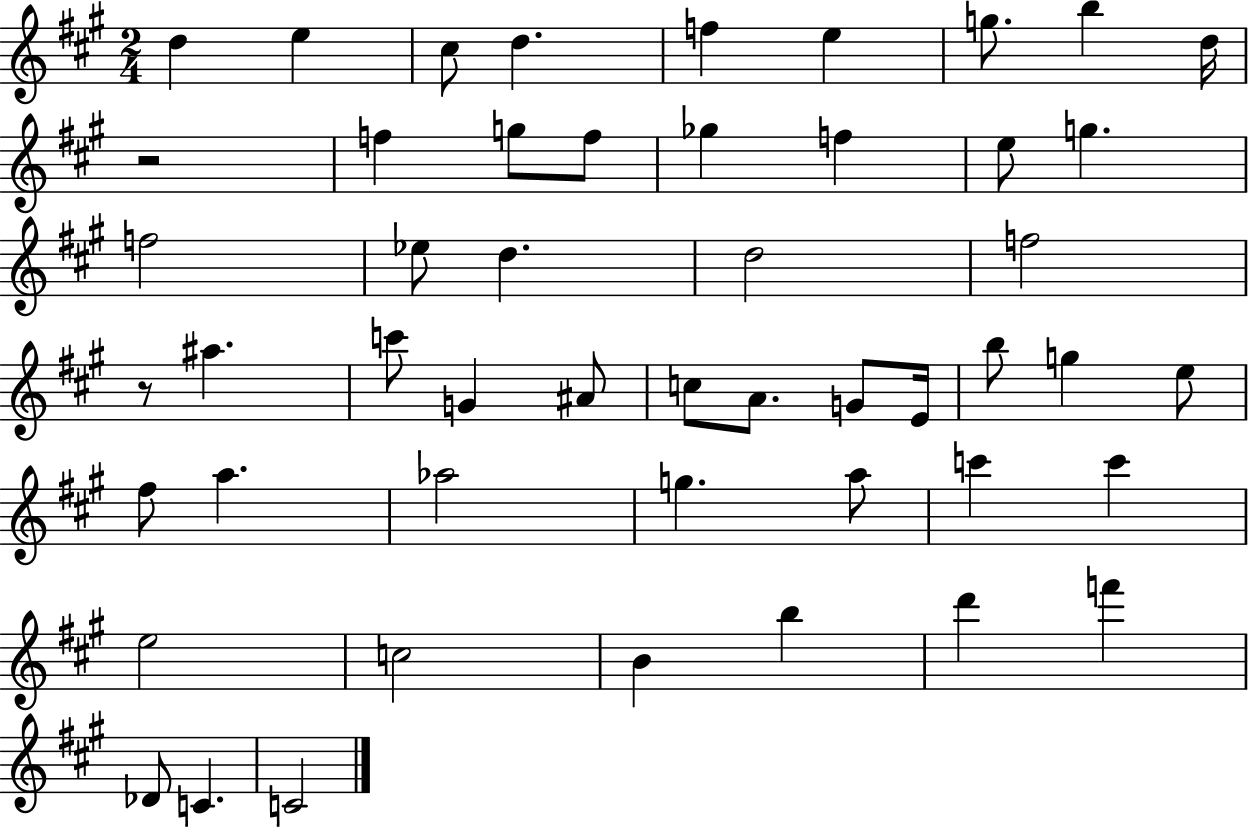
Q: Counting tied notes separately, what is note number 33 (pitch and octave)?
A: F#5